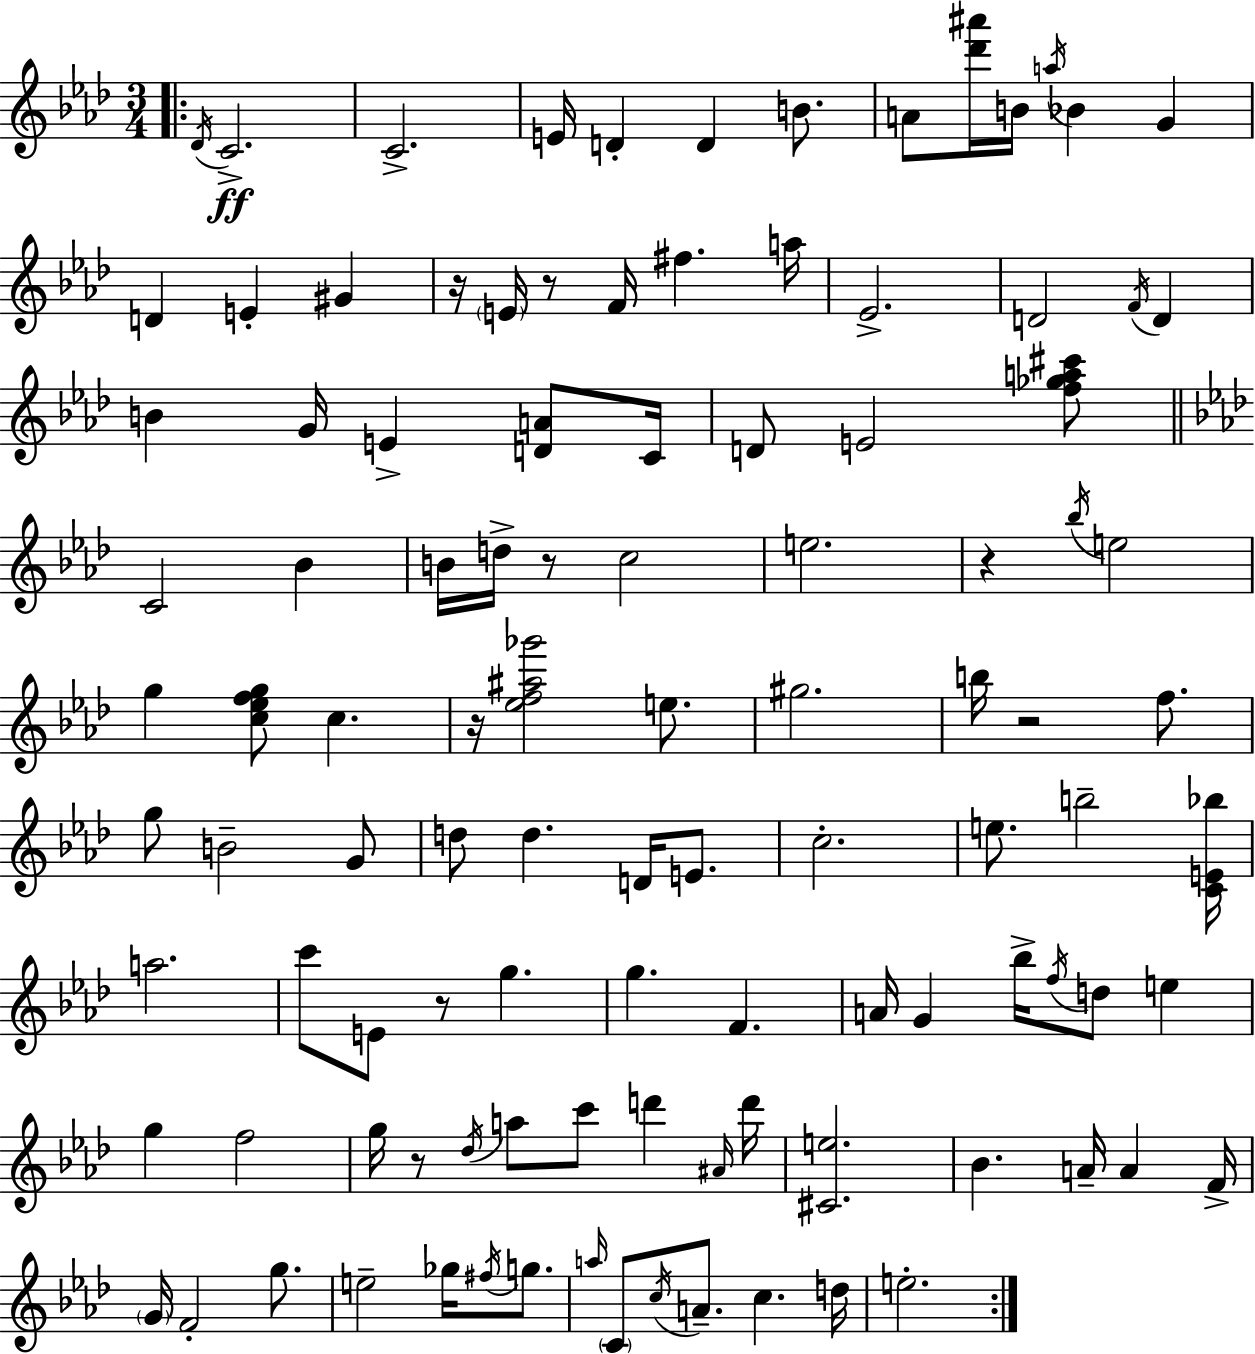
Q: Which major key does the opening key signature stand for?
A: Ab major